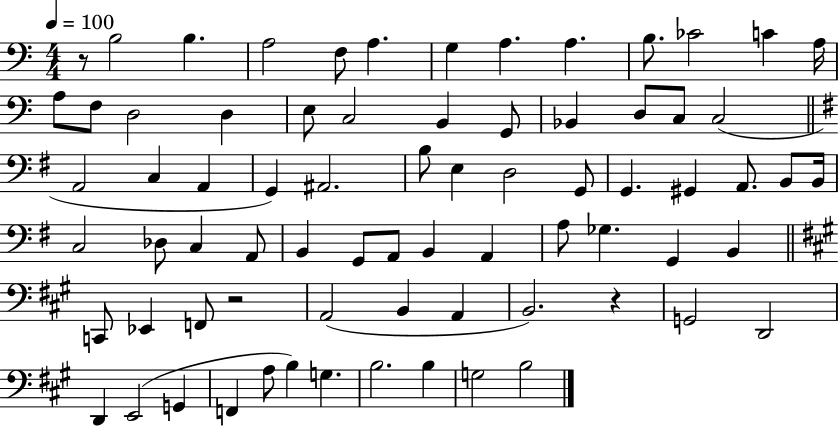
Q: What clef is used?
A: bass